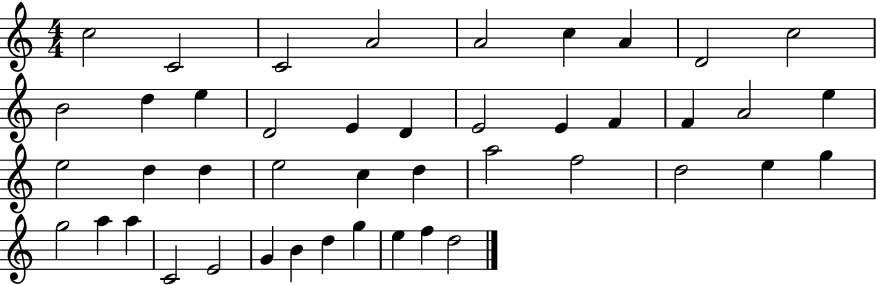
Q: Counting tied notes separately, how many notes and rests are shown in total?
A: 44